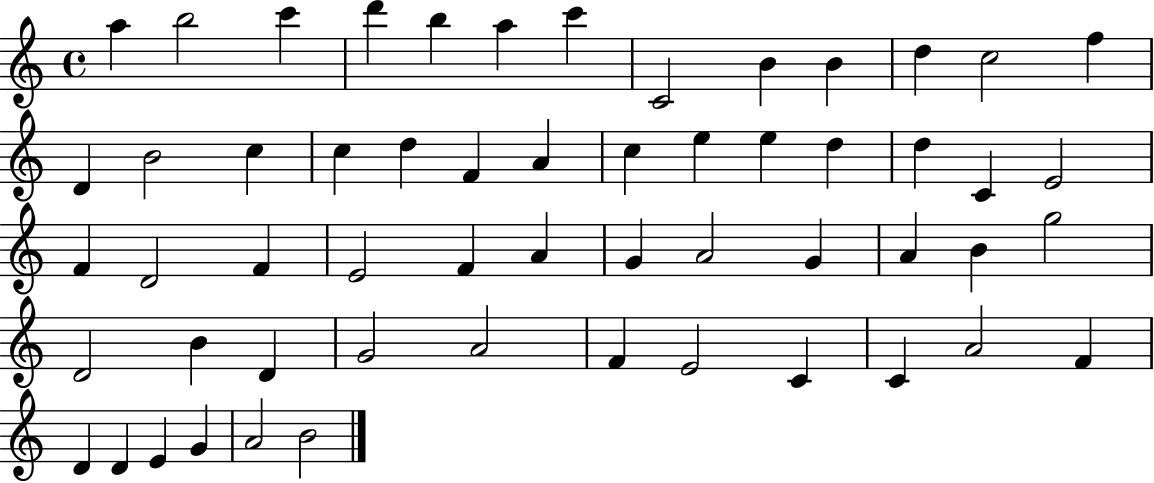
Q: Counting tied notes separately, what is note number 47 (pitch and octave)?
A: C4